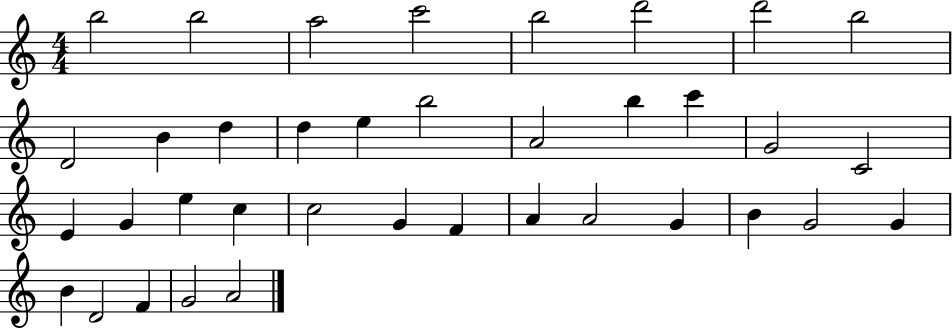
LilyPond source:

{
  \clef treble
  \numericTimeSignature
  \time 4/4
  \key c \major
  b''2 b''2 | a''2 c'''2 | b''2 d'''2 | d'''2 b''2 | \break d'2 b'4 d''4 | d''4 e''4 b''2 | a'2 b''4 c'''4 | g'2 c'2 | \break e'4 g'4 e''4 c''4 | c''2 g'4 f'4 | a'4 a'2 g'4 | b'4 g'2 g'4 | \break b'4 d'2 f'4 | g'2 a'2 | \bar "|."
}